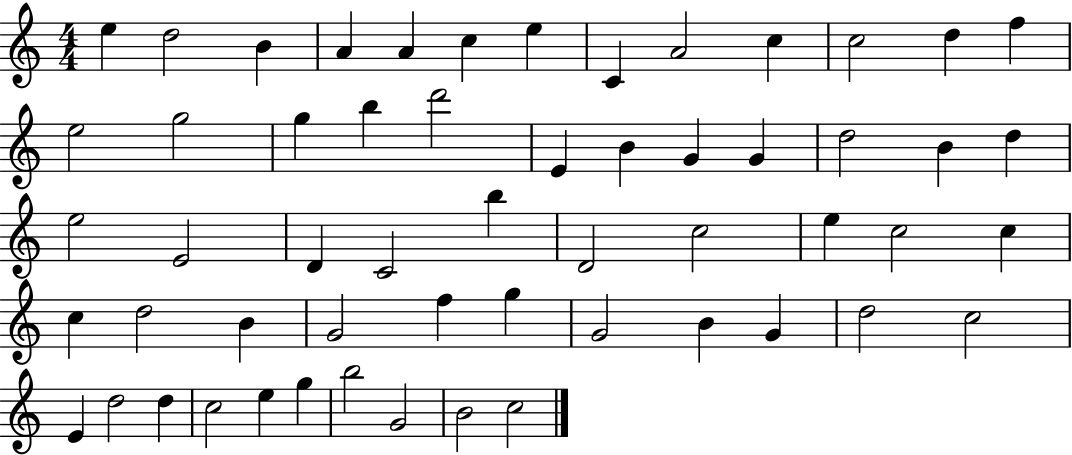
X:1
T:
M:4/4
L:1/8
K:C
e2 d4 B2 | A2 A2 c2 e2 | C2 A4 c2 | c4 d2 f2 |
e4 g4 | g2 b2 d'4 | E2 B2 G2 G2 | d4 B2 d2 |
e4 E4 | D2 C4 b2 | D4 c4 | e2 c4 c2 |
c2 d4 B2 | G4 f2 g2 | G4 B2 G2 | d4 c4 |
E2 d4 d2 | c4 e2 g2 | b4 G4 | B4 c4 |]